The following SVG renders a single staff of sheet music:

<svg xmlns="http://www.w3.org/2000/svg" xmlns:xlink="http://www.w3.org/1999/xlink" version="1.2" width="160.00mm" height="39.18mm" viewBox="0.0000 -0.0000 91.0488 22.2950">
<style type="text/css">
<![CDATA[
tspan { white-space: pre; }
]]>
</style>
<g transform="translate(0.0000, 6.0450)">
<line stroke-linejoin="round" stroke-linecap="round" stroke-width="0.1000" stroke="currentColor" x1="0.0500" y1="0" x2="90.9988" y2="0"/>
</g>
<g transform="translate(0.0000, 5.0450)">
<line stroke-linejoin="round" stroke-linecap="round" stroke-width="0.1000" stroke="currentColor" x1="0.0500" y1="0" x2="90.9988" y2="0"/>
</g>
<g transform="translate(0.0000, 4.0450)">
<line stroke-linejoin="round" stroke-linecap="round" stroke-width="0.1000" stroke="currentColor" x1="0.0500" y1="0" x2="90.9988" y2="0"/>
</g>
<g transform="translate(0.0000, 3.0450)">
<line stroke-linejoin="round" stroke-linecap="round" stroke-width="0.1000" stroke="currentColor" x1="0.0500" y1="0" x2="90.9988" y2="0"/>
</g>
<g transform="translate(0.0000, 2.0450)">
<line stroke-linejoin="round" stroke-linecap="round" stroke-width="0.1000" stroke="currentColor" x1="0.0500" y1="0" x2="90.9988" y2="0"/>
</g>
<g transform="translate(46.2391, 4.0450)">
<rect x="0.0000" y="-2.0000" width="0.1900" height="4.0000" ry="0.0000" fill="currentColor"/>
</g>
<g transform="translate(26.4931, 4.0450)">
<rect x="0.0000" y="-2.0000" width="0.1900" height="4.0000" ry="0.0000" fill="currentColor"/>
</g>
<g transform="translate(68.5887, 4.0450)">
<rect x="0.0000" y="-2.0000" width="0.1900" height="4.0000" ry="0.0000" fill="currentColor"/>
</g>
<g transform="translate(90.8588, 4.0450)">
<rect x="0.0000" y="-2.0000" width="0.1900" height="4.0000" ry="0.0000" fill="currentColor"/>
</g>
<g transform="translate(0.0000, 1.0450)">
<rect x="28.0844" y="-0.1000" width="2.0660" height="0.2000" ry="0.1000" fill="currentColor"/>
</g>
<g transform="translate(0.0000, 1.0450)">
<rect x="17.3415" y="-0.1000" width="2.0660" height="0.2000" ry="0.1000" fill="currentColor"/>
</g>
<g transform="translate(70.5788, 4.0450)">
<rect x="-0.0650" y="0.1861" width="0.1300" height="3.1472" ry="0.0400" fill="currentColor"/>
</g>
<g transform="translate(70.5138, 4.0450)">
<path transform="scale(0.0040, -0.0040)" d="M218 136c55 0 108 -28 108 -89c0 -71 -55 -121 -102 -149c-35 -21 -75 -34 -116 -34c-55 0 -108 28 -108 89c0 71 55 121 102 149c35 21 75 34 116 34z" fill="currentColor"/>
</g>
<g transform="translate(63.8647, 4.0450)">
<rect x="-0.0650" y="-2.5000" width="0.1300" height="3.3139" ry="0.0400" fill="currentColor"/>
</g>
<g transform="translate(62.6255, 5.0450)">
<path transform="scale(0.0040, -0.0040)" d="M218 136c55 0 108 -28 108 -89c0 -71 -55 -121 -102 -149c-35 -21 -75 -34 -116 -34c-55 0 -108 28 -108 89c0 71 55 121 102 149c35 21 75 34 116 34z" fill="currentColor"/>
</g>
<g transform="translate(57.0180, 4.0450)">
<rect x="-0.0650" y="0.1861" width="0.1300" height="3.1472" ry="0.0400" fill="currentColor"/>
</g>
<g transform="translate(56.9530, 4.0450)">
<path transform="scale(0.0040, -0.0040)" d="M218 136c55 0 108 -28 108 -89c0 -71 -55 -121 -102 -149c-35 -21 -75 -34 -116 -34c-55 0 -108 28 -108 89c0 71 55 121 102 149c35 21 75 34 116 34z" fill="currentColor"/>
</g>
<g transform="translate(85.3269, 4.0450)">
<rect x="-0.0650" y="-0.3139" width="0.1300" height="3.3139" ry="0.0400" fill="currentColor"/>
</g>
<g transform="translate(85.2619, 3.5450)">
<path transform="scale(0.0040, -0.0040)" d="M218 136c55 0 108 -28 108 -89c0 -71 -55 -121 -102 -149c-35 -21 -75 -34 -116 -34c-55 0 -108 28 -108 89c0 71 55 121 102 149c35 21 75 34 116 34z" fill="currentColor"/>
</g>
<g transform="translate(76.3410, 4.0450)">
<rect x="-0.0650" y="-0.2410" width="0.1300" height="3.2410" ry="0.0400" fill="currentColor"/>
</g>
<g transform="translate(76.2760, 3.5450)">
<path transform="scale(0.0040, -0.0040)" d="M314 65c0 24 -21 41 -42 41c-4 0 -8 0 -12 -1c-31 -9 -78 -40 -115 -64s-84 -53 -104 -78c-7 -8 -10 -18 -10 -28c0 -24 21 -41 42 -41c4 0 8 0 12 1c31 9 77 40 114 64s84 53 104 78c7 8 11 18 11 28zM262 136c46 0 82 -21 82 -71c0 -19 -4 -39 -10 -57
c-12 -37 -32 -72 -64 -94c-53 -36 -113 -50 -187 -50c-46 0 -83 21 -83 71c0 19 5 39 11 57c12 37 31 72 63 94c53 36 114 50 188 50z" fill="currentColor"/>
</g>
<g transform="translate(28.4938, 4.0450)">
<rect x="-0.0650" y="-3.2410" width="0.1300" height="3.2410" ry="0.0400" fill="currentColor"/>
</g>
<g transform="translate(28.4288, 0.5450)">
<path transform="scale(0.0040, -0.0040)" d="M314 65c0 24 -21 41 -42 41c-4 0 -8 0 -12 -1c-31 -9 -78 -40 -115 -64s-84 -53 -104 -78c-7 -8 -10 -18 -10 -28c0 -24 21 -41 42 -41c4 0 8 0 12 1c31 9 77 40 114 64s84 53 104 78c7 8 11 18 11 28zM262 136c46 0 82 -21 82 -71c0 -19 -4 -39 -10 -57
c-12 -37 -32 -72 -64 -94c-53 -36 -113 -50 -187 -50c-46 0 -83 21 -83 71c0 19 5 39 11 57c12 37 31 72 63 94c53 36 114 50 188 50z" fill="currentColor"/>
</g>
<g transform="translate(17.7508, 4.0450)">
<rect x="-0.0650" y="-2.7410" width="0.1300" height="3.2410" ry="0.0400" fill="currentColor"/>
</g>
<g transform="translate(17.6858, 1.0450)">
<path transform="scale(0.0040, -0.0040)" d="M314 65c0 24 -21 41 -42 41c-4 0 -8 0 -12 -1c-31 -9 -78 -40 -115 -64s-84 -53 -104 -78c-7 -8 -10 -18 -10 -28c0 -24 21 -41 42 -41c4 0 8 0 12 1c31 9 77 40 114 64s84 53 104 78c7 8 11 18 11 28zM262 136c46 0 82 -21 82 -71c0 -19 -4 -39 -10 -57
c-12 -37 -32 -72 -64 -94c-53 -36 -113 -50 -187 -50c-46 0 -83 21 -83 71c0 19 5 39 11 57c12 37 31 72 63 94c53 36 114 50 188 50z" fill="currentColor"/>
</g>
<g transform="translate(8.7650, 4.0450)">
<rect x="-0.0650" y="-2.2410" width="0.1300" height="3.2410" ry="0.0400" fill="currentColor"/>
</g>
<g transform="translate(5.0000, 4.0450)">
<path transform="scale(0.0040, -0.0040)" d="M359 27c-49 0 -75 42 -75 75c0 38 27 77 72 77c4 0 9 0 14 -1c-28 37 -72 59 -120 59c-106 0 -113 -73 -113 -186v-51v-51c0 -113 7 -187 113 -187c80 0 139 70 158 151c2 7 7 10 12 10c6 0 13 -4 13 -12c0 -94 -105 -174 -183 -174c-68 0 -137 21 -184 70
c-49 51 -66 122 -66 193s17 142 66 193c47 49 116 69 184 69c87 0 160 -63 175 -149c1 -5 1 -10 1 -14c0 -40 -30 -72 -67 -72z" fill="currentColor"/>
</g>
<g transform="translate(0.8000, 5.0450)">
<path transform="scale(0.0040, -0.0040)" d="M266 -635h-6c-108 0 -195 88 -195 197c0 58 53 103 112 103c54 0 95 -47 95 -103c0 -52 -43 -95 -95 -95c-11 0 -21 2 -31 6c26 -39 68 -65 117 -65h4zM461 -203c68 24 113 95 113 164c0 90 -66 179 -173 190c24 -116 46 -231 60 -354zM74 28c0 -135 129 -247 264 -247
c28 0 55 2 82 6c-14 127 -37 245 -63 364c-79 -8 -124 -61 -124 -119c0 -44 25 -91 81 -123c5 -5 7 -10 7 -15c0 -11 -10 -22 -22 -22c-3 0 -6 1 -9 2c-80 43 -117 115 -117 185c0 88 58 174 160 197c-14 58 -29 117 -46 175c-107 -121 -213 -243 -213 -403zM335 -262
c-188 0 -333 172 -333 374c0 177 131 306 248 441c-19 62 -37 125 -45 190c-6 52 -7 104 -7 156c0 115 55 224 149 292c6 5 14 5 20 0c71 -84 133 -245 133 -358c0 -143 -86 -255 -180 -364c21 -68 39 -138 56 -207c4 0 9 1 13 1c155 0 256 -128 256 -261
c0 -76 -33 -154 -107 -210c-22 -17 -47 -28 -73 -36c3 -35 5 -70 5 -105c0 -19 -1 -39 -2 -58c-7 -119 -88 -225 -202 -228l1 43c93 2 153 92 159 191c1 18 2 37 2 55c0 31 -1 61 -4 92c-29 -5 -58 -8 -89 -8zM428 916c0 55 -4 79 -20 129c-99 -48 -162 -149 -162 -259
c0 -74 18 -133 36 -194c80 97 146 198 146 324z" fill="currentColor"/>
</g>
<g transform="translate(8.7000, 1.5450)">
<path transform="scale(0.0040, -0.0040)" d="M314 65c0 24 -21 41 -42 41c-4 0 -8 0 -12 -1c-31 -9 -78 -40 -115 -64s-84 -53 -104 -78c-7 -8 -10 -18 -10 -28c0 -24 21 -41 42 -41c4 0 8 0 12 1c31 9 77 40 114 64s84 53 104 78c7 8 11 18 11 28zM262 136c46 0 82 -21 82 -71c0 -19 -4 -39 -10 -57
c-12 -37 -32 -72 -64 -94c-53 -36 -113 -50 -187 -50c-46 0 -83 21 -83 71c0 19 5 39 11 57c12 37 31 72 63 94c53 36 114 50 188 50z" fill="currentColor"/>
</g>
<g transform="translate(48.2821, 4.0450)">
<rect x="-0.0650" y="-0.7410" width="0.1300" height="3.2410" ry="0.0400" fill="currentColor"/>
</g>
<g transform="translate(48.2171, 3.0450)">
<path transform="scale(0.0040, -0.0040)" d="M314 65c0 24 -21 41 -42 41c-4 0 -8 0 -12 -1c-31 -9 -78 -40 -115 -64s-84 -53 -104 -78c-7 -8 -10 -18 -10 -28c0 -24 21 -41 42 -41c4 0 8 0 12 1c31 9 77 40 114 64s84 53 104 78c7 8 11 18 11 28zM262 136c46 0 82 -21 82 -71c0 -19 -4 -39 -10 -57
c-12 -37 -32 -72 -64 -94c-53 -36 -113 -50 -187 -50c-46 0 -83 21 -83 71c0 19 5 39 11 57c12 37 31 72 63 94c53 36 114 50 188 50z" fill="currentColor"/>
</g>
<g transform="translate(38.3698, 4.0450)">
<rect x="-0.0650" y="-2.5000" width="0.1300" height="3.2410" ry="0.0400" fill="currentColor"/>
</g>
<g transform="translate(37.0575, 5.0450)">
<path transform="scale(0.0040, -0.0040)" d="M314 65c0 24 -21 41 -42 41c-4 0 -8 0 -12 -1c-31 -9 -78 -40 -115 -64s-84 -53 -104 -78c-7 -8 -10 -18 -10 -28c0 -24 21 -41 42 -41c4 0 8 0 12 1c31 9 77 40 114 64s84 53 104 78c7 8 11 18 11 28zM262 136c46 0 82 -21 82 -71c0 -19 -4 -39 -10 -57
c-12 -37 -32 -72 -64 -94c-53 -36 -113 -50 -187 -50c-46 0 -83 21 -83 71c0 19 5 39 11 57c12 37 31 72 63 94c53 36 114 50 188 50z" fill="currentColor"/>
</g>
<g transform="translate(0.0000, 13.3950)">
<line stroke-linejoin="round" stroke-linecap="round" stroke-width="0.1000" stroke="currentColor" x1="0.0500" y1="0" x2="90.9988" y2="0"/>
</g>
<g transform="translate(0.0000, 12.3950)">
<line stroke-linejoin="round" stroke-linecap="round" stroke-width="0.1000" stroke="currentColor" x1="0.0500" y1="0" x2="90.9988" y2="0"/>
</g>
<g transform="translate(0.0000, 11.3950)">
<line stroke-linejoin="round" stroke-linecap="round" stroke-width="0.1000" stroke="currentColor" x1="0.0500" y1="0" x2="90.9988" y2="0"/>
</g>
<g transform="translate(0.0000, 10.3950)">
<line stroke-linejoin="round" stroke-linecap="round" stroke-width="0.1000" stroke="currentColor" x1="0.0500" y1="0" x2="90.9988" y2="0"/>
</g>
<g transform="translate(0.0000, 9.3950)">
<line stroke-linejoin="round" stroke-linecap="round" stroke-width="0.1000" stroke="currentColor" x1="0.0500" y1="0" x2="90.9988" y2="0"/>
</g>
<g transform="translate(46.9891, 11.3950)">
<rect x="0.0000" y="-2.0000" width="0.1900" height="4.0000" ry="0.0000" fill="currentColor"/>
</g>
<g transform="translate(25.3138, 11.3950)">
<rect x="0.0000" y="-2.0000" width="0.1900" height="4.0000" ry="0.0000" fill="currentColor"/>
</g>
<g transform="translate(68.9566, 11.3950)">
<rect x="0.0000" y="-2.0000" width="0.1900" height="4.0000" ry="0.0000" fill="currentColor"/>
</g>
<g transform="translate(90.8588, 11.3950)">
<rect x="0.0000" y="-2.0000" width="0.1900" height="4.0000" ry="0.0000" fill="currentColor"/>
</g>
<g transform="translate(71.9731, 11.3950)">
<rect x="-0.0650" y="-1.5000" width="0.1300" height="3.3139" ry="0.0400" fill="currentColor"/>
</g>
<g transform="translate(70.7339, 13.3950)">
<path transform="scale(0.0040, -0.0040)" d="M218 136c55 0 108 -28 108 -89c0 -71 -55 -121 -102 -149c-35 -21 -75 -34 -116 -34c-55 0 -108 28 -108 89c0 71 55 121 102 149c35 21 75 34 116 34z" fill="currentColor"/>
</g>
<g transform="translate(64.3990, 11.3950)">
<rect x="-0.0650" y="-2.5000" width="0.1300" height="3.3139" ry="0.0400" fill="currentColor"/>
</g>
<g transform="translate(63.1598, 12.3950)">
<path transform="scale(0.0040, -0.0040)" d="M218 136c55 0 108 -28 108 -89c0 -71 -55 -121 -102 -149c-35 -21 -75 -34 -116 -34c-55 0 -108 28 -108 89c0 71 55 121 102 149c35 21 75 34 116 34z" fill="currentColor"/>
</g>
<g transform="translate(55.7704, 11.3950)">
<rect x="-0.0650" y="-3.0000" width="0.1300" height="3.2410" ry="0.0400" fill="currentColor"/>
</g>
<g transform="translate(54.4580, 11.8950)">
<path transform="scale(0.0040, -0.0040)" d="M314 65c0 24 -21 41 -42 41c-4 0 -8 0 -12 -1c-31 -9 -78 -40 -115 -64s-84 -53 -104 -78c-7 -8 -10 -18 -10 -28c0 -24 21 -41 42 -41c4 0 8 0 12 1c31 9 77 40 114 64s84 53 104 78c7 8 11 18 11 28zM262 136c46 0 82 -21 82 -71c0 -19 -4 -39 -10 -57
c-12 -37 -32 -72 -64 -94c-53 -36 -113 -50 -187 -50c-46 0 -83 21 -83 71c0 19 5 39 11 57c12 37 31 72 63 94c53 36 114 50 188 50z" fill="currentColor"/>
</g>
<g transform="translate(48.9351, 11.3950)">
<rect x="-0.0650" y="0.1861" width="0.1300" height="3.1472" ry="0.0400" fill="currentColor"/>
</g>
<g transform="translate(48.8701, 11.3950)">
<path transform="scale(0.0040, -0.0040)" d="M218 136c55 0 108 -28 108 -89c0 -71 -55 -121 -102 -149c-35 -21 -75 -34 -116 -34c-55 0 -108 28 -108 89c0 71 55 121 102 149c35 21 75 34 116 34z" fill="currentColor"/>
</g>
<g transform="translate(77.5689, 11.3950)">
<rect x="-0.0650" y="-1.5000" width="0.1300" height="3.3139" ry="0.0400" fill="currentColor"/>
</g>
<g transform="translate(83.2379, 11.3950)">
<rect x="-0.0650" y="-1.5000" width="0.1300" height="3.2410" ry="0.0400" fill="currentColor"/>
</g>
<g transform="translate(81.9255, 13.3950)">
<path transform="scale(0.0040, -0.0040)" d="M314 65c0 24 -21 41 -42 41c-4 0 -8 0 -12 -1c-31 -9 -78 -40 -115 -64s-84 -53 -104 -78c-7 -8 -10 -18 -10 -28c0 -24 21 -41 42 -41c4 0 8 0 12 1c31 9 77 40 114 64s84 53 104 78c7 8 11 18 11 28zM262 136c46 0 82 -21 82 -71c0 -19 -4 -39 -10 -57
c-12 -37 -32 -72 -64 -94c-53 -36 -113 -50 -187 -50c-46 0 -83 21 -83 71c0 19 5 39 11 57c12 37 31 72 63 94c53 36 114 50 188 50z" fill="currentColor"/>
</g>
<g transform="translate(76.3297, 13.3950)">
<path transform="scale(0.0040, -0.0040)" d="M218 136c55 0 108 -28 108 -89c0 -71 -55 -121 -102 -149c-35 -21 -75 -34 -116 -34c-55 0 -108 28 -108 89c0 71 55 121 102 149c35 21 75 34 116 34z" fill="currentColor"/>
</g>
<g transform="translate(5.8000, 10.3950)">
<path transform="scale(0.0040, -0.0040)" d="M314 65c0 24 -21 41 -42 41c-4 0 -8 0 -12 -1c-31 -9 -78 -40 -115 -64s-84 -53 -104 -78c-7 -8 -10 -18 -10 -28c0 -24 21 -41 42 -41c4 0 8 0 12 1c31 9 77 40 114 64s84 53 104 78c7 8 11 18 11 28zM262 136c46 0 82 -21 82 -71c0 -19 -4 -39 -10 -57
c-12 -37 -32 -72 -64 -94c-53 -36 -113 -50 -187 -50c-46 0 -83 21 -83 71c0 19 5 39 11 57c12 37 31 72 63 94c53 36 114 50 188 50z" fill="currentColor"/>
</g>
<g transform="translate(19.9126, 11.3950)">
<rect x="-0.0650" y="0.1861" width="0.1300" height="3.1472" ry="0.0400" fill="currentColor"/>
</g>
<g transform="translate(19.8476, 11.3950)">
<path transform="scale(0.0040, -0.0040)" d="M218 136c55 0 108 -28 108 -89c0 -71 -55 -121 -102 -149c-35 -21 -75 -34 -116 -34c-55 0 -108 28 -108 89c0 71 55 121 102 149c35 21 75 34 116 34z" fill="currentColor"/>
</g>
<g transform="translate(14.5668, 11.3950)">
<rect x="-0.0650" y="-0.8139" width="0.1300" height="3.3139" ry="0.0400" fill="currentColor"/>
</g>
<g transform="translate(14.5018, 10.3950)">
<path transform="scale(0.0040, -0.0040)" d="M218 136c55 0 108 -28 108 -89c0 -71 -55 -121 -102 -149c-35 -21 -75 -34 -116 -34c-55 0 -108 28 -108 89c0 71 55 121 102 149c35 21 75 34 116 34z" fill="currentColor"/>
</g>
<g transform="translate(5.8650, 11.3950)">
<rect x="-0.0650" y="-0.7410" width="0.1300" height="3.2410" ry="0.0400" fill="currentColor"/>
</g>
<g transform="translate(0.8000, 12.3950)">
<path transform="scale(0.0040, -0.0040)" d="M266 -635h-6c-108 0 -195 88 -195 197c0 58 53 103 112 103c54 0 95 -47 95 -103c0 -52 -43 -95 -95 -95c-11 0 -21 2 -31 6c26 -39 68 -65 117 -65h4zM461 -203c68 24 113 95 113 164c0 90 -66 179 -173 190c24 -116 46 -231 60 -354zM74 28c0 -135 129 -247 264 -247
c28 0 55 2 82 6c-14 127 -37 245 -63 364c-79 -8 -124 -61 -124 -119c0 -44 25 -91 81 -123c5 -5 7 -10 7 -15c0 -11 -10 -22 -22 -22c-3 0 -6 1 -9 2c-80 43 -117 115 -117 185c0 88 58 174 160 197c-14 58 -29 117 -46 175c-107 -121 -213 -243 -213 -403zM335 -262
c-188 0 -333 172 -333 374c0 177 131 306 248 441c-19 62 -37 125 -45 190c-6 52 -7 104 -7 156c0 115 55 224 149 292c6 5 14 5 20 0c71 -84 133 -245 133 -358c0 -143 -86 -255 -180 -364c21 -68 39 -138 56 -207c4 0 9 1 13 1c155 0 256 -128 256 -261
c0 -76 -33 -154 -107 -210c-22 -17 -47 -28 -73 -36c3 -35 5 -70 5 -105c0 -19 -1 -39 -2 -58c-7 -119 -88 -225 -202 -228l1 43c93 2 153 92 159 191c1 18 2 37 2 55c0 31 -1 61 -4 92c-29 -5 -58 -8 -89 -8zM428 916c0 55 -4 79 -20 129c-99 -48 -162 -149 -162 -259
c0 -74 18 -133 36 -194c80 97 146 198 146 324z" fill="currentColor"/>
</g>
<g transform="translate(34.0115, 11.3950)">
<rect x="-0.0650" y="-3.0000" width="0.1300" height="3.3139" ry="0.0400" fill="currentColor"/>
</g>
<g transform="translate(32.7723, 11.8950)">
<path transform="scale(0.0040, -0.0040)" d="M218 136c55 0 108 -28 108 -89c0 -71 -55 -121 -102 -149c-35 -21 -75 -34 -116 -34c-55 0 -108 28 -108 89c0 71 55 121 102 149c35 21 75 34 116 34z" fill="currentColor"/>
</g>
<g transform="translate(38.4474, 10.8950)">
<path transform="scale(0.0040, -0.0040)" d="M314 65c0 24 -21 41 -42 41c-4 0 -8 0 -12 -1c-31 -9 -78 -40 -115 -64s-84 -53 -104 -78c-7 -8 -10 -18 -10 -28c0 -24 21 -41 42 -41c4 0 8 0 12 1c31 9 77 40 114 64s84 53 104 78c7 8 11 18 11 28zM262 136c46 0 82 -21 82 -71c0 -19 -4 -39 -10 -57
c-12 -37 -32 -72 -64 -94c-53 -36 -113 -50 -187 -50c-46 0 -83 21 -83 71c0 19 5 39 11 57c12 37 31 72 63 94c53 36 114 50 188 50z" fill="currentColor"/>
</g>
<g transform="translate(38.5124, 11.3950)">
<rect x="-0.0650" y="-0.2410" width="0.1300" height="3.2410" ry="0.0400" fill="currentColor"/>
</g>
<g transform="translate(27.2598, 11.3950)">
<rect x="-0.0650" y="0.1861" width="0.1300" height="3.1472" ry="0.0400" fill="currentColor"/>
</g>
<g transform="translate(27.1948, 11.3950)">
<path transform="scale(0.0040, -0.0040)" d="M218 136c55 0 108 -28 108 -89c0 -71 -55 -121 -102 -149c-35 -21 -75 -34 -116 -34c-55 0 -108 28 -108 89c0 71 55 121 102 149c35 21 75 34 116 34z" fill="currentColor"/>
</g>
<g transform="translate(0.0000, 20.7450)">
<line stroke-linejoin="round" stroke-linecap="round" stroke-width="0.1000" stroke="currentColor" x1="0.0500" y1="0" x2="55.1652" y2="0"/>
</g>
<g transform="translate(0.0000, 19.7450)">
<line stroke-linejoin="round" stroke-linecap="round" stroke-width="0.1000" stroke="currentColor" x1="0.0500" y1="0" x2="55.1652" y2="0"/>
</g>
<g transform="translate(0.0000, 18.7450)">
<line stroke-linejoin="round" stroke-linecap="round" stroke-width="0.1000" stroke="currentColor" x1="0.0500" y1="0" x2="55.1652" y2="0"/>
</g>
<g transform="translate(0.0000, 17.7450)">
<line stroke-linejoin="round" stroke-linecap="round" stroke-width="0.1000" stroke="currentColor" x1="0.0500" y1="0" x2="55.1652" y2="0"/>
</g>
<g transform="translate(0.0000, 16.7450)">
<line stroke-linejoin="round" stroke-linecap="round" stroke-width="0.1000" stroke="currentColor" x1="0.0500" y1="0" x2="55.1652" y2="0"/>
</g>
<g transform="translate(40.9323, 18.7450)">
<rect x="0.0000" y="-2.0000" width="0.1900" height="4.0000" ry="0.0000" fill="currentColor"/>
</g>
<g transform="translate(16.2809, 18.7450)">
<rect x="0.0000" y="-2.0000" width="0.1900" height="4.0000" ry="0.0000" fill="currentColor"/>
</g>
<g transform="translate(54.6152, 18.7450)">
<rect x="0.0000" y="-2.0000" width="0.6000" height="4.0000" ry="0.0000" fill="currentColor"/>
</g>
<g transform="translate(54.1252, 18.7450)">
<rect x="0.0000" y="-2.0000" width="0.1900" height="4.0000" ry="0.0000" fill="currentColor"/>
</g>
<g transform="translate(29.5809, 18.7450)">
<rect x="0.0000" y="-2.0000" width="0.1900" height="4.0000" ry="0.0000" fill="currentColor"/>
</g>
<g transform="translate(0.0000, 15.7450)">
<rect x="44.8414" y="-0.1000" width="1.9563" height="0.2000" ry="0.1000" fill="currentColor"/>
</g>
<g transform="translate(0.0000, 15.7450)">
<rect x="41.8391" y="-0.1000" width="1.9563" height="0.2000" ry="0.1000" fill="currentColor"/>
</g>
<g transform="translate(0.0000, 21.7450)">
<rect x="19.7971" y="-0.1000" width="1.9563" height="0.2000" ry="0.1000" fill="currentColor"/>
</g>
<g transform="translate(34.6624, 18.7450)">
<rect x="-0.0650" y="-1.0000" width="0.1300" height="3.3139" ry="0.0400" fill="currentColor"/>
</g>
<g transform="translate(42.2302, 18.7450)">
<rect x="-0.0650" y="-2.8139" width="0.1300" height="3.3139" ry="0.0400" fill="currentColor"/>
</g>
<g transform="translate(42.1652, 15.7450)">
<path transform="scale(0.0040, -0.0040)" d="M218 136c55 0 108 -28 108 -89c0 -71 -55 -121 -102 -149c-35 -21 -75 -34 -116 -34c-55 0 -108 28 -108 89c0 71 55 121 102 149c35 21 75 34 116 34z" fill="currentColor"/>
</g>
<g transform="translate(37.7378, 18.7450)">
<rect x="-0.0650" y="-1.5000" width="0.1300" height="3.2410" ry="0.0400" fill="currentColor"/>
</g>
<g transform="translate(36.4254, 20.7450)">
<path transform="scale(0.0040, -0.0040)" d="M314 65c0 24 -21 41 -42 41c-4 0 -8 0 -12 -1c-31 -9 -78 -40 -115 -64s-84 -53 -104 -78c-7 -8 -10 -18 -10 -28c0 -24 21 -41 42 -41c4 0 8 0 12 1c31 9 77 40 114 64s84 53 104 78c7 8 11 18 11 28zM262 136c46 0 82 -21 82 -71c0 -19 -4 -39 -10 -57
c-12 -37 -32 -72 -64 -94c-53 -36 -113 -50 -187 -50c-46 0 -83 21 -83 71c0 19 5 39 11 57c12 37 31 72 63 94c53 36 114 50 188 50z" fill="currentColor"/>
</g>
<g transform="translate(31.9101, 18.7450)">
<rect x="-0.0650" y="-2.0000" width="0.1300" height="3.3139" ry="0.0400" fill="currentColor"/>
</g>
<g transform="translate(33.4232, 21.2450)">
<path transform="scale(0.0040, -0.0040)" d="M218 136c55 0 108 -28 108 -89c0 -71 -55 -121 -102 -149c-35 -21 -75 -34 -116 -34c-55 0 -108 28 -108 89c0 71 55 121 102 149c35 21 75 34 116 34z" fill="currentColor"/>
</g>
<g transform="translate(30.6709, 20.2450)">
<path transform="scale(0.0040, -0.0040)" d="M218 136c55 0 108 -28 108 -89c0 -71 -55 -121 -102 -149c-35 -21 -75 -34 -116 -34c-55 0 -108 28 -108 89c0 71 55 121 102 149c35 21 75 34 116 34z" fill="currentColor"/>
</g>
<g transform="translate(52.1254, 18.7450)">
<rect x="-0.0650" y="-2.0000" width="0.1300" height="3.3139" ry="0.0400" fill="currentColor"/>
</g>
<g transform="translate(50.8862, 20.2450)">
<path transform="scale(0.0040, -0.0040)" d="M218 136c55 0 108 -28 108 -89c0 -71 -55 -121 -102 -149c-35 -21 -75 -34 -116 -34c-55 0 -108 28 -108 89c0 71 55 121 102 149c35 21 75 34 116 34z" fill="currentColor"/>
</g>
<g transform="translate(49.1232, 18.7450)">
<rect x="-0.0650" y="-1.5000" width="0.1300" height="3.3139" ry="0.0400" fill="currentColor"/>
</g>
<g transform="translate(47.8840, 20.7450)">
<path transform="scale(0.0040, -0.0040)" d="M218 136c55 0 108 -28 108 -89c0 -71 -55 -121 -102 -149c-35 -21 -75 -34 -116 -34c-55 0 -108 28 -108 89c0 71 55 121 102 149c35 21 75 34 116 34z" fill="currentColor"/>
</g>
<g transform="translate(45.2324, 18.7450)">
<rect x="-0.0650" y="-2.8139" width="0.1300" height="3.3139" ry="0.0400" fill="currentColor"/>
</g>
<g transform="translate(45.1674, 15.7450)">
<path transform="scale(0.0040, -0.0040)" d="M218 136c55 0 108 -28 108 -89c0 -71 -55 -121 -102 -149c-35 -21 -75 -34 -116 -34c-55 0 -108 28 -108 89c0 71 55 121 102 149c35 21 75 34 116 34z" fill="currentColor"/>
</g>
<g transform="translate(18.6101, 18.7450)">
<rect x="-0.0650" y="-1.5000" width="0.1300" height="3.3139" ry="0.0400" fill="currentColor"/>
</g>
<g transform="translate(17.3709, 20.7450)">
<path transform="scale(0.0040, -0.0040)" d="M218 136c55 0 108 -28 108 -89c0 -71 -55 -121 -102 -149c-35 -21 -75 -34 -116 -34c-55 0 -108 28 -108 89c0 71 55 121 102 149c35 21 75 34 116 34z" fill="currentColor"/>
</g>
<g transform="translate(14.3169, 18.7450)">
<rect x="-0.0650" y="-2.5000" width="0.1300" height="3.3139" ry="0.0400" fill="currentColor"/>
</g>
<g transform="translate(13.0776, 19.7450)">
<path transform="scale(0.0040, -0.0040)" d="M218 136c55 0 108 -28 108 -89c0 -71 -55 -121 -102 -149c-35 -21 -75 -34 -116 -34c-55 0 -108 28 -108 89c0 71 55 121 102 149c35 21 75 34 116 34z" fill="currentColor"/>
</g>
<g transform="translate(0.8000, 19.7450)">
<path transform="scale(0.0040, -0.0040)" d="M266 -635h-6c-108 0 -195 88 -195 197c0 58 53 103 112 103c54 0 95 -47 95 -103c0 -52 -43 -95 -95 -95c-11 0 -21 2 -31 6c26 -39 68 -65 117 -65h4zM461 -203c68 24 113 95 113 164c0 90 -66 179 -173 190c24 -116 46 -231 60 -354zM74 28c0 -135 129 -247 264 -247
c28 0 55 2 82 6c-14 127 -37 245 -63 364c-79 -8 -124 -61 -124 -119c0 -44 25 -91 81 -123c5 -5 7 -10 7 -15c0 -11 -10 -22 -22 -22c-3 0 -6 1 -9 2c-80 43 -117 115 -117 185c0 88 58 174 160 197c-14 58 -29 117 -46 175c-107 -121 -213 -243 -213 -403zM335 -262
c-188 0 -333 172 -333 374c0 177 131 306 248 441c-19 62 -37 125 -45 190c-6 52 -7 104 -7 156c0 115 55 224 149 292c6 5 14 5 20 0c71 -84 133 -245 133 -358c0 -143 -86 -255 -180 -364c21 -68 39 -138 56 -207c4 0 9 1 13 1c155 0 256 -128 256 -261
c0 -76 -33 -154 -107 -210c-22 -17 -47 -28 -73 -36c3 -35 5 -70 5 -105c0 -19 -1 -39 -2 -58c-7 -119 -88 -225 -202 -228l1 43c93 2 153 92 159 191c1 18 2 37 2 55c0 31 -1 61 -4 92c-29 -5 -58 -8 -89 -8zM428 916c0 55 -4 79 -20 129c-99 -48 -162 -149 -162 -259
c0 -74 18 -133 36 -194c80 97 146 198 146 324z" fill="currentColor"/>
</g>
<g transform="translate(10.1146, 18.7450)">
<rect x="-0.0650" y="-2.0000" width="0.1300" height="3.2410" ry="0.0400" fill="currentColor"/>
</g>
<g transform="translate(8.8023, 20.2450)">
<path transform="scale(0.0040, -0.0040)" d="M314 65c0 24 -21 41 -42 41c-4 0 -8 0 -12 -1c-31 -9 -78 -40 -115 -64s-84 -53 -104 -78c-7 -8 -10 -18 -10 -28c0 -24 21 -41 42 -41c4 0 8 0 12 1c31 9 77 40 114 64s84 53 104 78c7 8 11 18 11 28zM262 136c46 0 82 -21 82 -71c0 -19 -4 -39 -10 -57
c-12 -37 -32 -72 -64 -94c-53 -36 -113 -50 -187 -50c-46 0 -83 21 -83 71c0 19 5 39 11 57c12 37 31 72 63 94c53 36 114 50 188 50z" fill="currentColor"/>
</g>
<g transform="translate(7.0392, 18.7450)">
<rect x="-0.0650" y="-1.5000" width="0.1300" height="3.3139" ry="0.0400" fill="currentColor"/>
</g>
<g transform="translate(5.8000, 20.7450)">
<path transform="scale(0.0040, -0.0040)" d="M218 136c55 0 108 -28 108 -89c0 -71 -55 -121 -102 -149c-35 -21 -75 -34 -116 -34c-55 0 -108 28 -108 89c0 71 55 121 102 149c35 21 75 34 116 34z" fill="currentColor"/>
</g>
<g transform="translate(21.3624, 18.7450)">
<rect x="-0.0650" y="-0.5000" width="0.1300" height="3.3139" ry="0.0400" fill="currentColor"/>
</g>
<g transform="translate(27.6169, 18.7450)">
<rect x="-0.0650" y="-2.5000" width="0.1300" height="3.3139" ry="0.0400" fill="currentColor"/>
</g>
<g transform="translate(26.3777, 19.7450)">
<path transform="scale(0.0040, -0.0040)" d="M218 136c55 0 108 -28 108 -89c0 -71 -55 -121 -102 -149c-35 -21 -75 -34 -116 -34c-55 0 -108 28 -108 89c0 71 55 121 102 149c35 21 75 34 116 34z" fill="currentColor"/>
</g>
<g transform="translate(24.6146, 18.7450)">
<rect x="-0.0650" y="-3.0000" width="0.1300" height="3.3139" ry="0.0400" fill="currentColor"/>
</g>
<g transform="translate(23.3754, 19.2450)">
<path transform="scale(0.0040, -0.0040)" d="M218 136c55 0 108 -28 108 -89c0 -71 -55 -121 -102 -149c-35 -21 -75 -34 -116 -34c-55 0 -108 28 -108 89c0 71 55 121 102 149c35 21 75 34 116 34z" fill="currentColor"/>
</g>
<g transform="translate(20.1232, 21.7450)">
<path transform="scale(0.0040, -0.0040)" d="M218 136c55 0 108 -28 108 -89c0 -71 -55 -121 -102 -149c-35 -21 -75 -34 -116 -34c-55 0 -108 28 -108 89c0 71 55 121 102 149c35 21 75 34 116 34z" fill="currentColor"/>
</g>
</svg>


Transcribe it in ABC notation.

X:1
T:
M:C
L:1/8
K:C
g4 a4 | b4 G4 | d4 B2 G2 | B2 c4 c2 |
d4 d2 B2 | B2 A2 c4 | B2 A4 G2 | E2 E2 E4 |
E2 F4 G2 | E2 C2 A2 G2 | F2 D2 E4 | a2 a2 E2 F2 |]